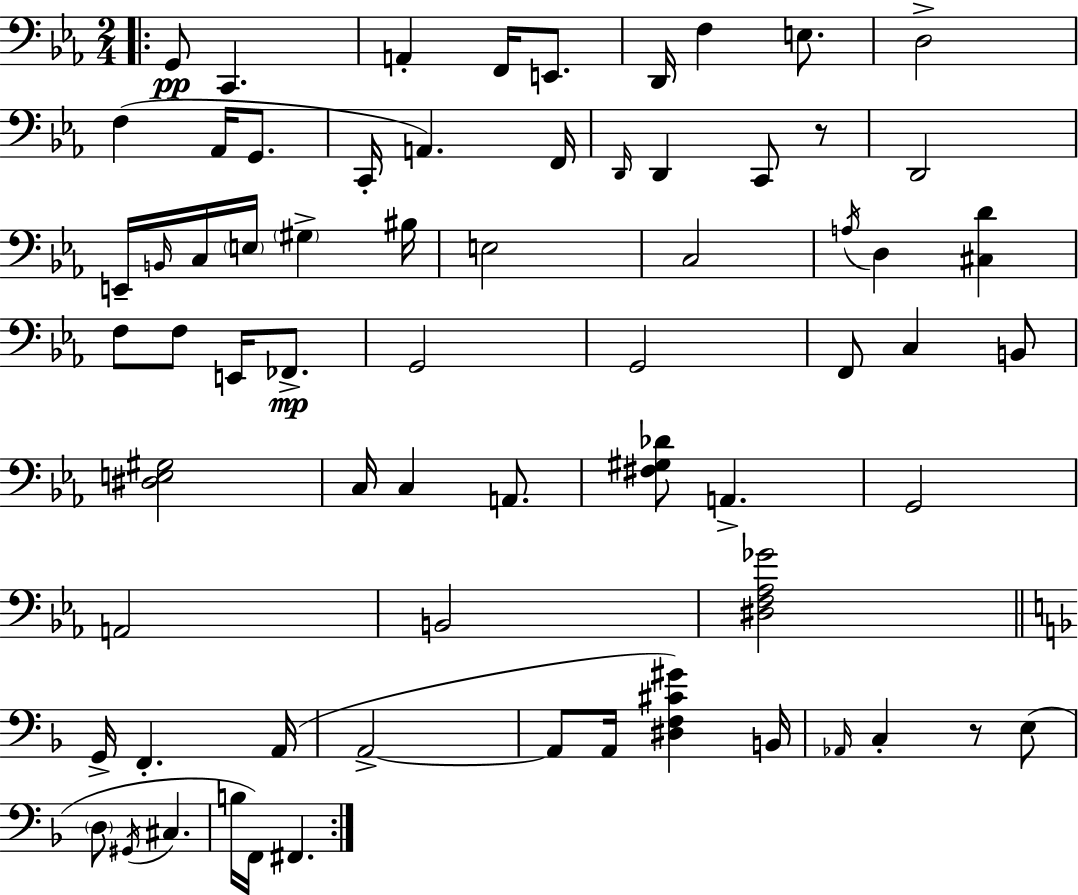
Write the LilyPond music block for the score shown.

{
  \clef bass
  \numericTimeSignature
  \time 2/4
  \key ees \major
  \repeat volta 2 { \bar ".|:" g,8\pp c,4. | a,4-. f,16 e,8. | d,16 f4 e8. | d2-> | \break f4( aes,16 g,8. | c,16-. a,4.) f,16 | \grace { d,16 } d,4 c,8 r8 | d,2 | \break e,16-- \grace { b,16 } c16 \parenthesize e16 \parenthesize gis4-> bis16 | e2 | c2 | \acciaccatura { a16 } d4 <cis d'>4 | \break f8 f8 e,16 fes,8.->\mp | g,2 | g,2 | f,8 c4 b,8 | \break <dis e gis>2 | c16 c4 a,8. | <fis gis des'>8 a,4.-> | g,2 | \break a,2 | b,2 | <dis f aes ges'>2 | \bar "||" \break \key f \major g,16-> f,4.-. a,16( | a,2->~ | a,8 a,16 <dis f cis' gis'>4) b,16 | \grace { aes,16 } c4-. r8 e8( | \break \parenthesize d8 \acciaccatura { gis,16 } cis4. | b16 f,16) fis,4. | }
}